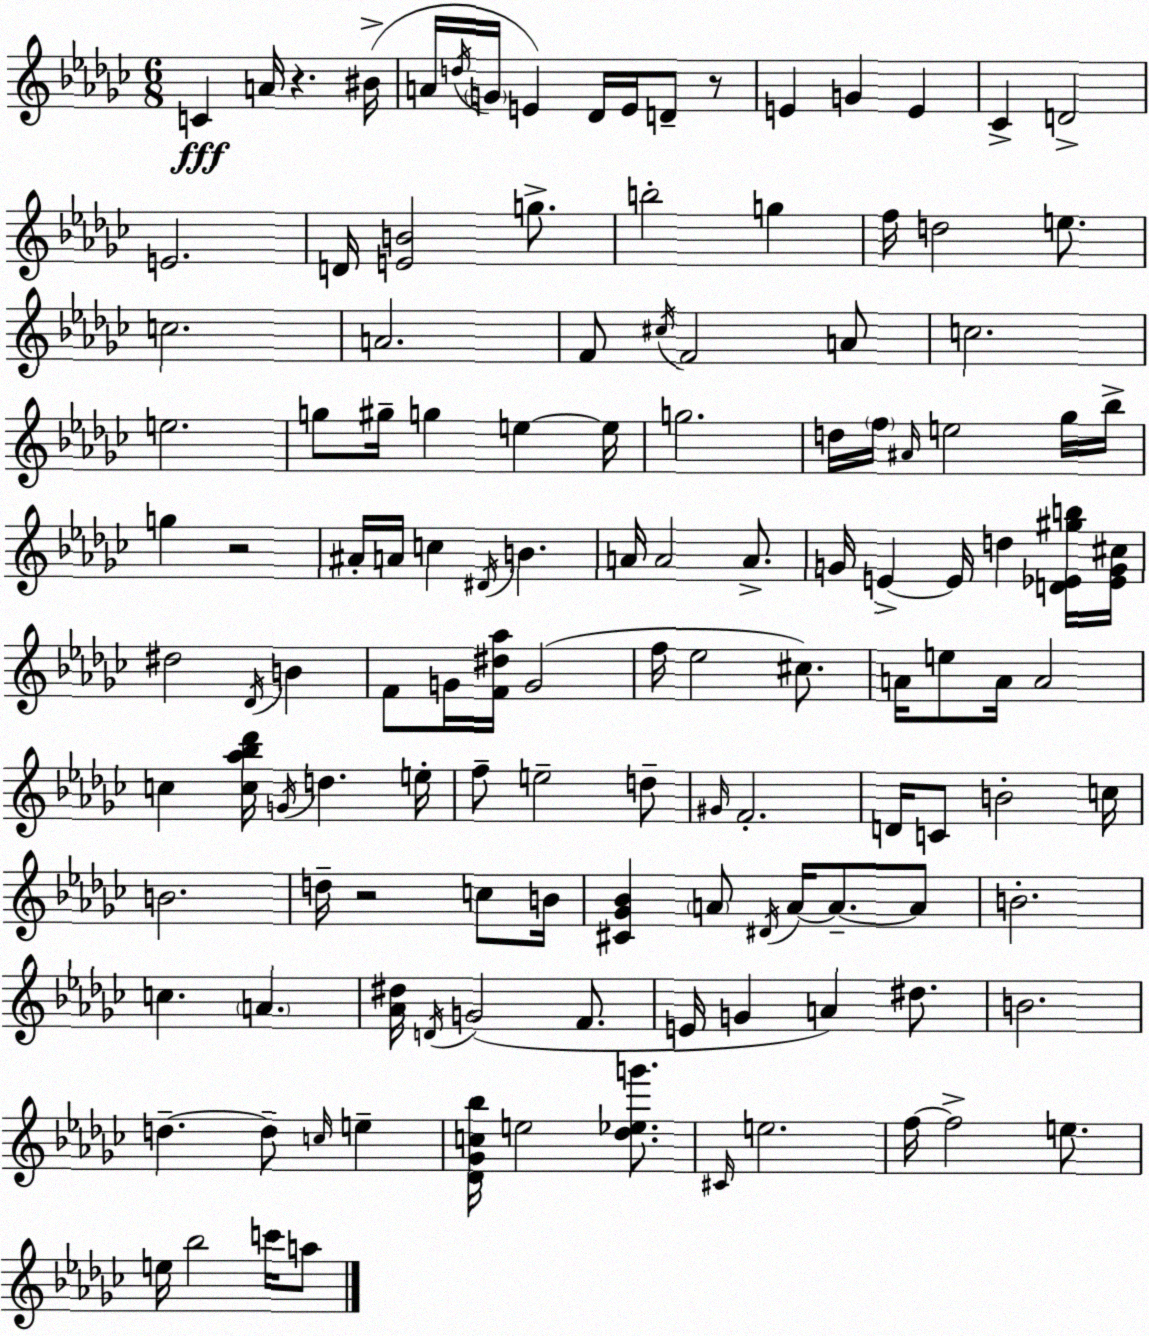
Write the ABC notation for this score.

X:1
T:
M:6/8
L:1/8
K:Ebm
!fff!=C2 =A/2 z3 (!accent!^B/2 | =A/2 {/=d/2} =G/2 =E2) _D/2 =E/2 !tenuto!=D z | =E2 =G2 =E2 | !accent!C2 !accent!=D4 |
=E6 | =D/2 [=E=B]4 !accent!=g3/2 | .=b4 =g2 | f/2 =d4 =e3/2 |
=c6 | =A6 | F {/^c/2} F4 =A | =c6 |
=e6 | =g !tenuto!^g/2 =g2 =e2- =e/2 | =g6 | =d/2 f/2 {^A/2} =e4 g/2 !accent!b/2 |
=g2 z4 | .^A/2 =A/2 =c2 {/^D/2} =B3 | =A/2 =A4 !accent!=A3/2 | =G/2 !accent!=E2- =E/2 =d2 [=D_E^g=b]/2 [_E=G^c]/2 |
^d4 {/_D/2} =B2 | F =G/2 [F^da]/2 (=G4 | f/2 e4 ^c3/2) | =A/2 =e =A/2 =A4 |
=c2 [=cabd']/2 {/=G/2} =d3 .=e/2 | !tenuto!f !tenuto!=e4 !tenuto!=d | {^G/2} .F6 | =D/2 =C .=B4 =c/2 |
=B6 | !tenuto!=d/2 z4 =c =B/2 | [^CGB]2 =A {/^D/2} =A/2- !tenuto!=A3/2- =A | .=B6 |
=c3 =A3 | [A^d]/2 {/=D/2} (=G4 F3/2 | =E/2 =G2 =A2) ^d3/2 | =B6 |
!tenuto!=d3- !tenuto!=d {=c/2} !tenuto!=e2 | [DG=cb]/2 =e4 [d_e=g']3/2 | {^C/2} =e6 | f/2- !accent!f4 =e3/2 |
=e/2 b4 =c'/2 =a |]